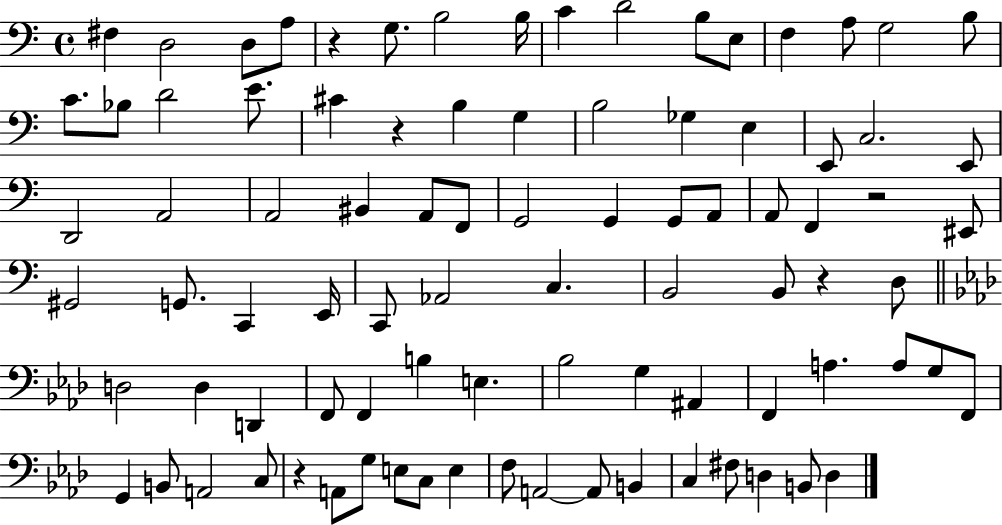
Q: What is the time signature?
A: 4/4